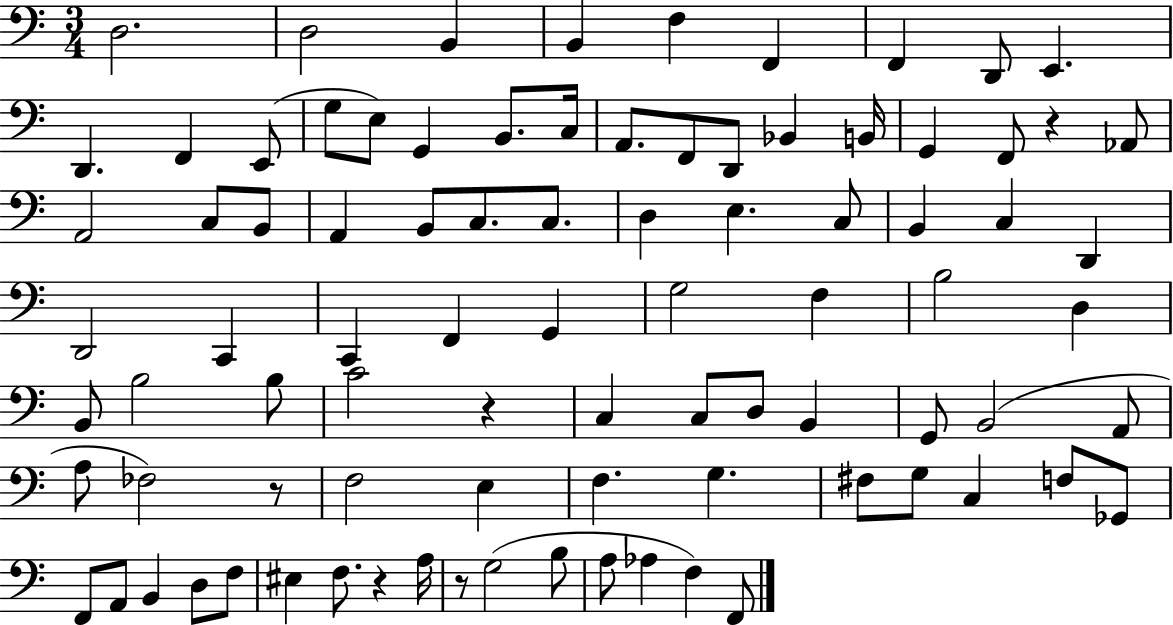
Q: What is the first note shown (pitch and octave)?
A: D3